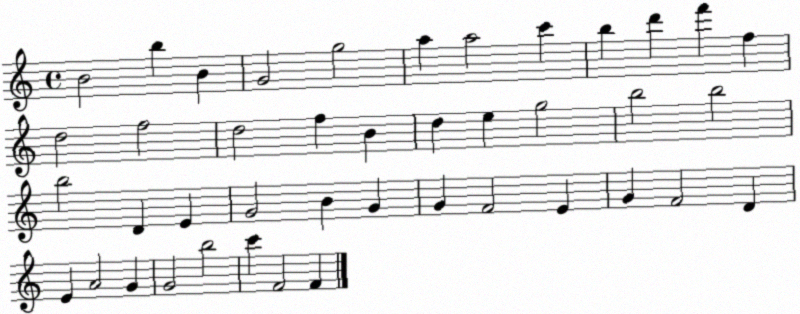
X:1
T:
M:C
L:1/8
K:C
B4 b2 B2 | G4 g4 | a2 a4 c'2 | b2 d'2 f'2 f2 |
d4 f4 | d4 f2 B2 | d2 e2 g4 | b4 b4 |
b4 D2 E2 | G4 B2 G2 | G2 F4 E2 | G2 F4 D2 |
E2 A4 G2 | G4 b4 | c'2 F4 F2 |]